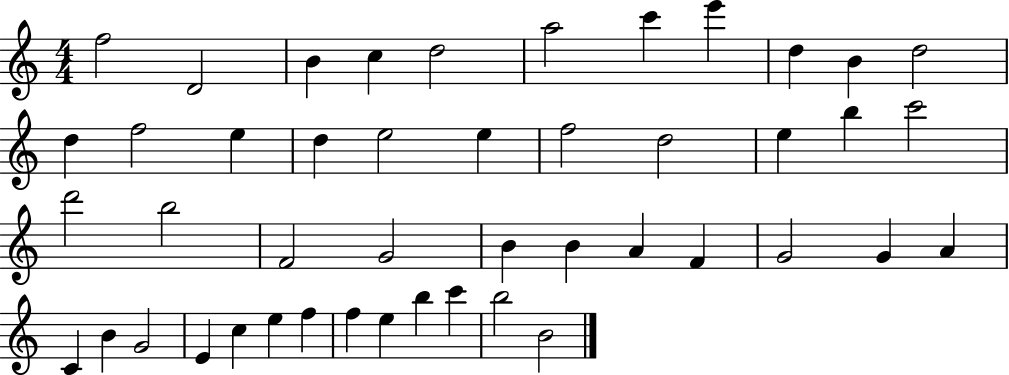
X:1
T:
M:4/4
L:1/8
K:C
f4 D4 | B2 c2 d4 | a4 c'2 e'2 | d2 B2 d4 |
d2 f4 e2 | d2 e4 e2 | f4 d4 | e2 b2 c'4 |
d'4 b4 | F4 G4 | B2 B2 A2 F2 | G4 G2 A2 |
C2 B2 G4 | E2 c2 e2 f2 | f2 e2 b2 c'2 | b4 B4 |]